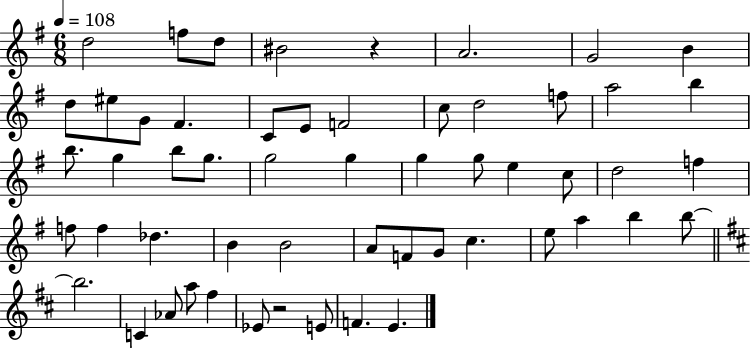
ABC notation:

X:1
T:
M:6/8
L:1/8
Q:1/4=108
K:G
d4 =f d | ^B4 z2 | A6 | G4 B2 |
d ^e G F3 | C E =F4 | c d4 =f | a4 b2 |
b3/2 g2 b g3/2 | g4 g2 | g2 g e2 c | d4 =f2 |
=f =f2 _d3 | B2 B4 | A =F G c3 | e a2 b2 b- ||
K:D
b6 | =C2 _A =a f2 | _E z4 =E | =F3 E3 |]